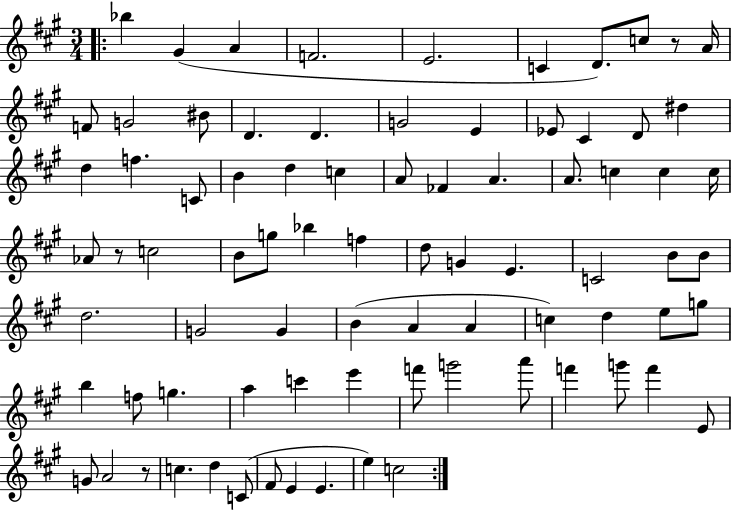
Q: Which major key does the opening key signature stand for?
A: A major